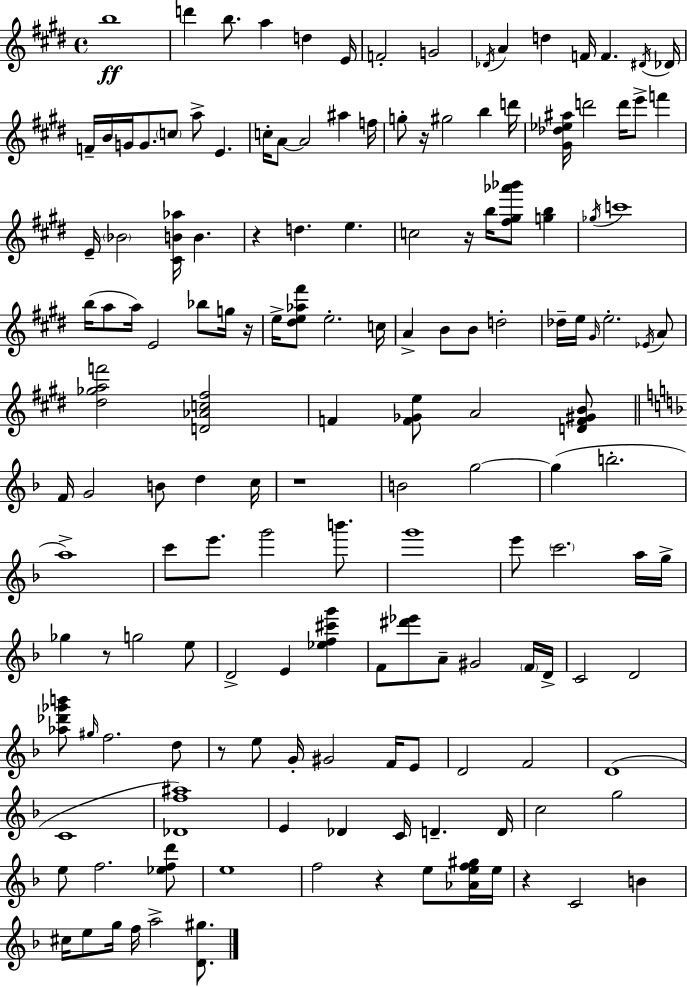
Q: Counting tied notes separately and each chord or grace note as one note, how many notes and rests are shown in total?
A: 153